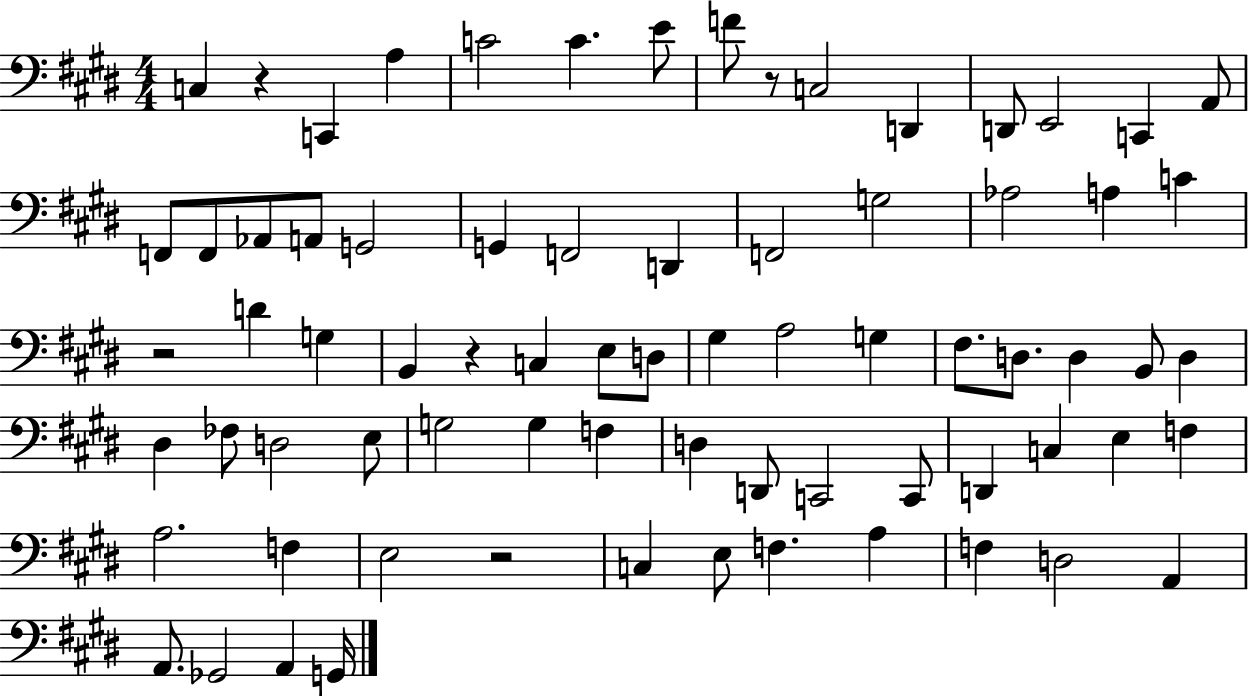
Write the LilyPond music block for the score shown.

{
  \clef bass
  \numericTimeSignature
  \time 4/4
  \key e \major
  c4 r4 c,4 a4 | c'2 c'4. e'8 | f'8 r8 c2 d,4 | d,8 e,2 c,4 a,8 | \break f,8 f,8 aes,8 a,8 g,2 | g,4 f,2 d,4 | f,2 g2 | aes2 a4 c'4 | \break r2 d'4 g4 | b,4 r4 c4 e8 d8 | gis4 a2 g4 | fis8. d8. d4 b,8 d4 | \break dis4 fes8 d2 e8 | g2 g4 f4 | d4 d,8 c,2 c,8 | d,4 c4 e4 f4 | \break a2. f4 | e2 r2 | c4 e8 f4. a4 | f4 d2 a,4 | \break a,8. ges,2 a,4 g,16 | \bar "|."
}